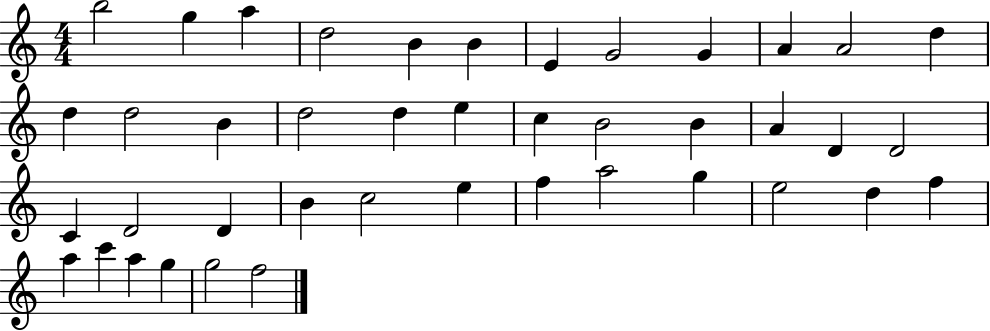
B5/h G5/q A5/q D5/h B4/q B4/q E4/q G4/h G4/q A4/q A4/h D5/q D5/q D5/h B4/q D5/h D5/q E5/q C5/q B4/h B4/q A4/q D4/q D4/h C4/q D4/h D4/q B4/q C5/h E5/q F5/q A5/h G5/q E5/h D5/q F5/q A5/q C6/q A5/q G5/q G5/h F5/h